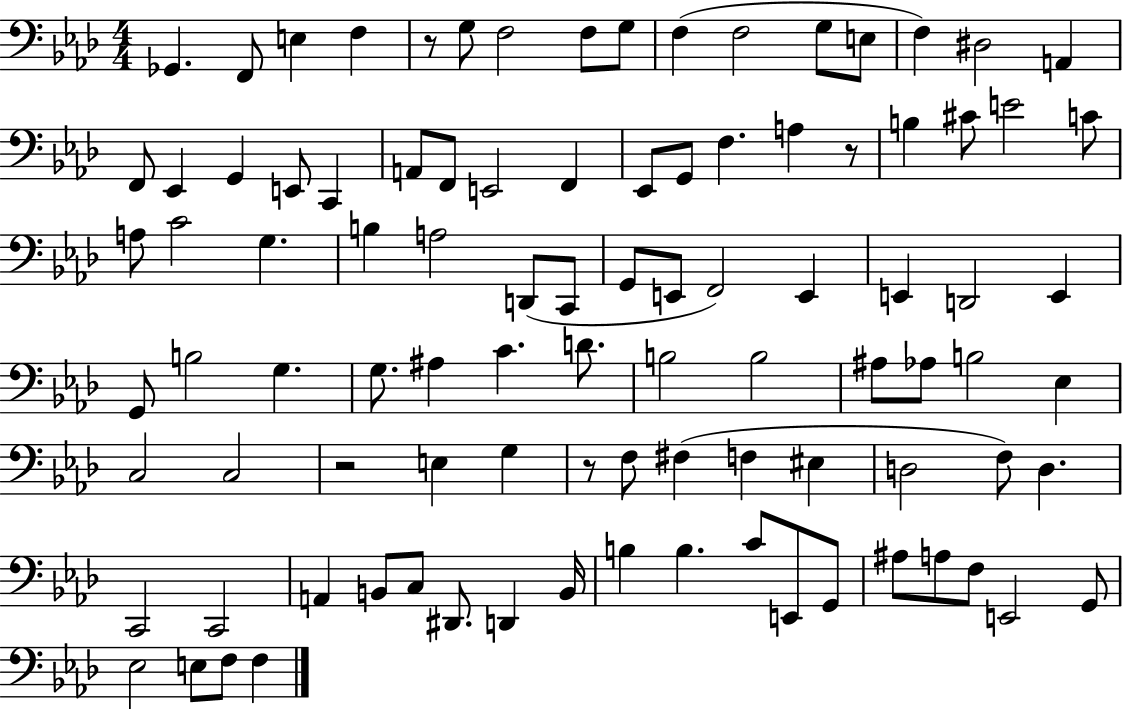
X:1
T:
M:4/4
L:1/8
K:Ab clef=bass
_G,,3 F,, =E,2 F,2 | z G, F,4 F, G, | (F,2 F,4 G, =E, | F,2) ^D,4 =A,,2 |
F,, E,,2 G,,2 =E,, C,,2 | =A,, F,, =E,,4 F,,2 | E,, G,, F,3 =A,2 z | =B,2 ^C =E4 =C |
=A, C4 G,3 | =B,2 =A,4 (=D,, C,, | G,, =E,, F,,4) =E,,2 | =E,,2 =D,,4 =E,,2 |
G,, =B,4 G,3 | G,3/2 ^A,2 C3 =D3/2 | =B,4 =B,4 | ^A, _A, =B,4 E,2 |
C,4 C,4 | z4 =E,2 G,2 | z F, (^F,2 =F,2 ^E,2 | =D,4 F,) =D,3 |
C,,4 C,,4 | =A,,2 =B,, C, ^D,,3/2 =D,,2 =B,,/2 | =B,2 =B,3 C =E,, G,, | ^A, =A, F, =E,,4 G,, |
E,4 =E, F, F,2 |]